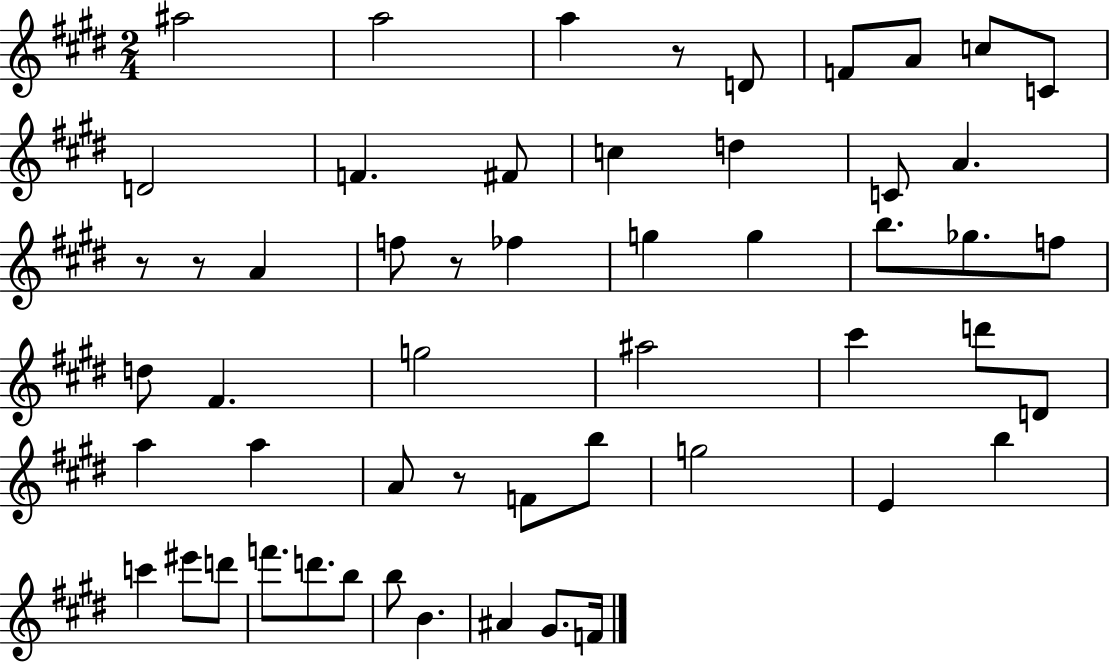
{
  \clef treble
  \numericTimeSignature
  \time 2/4
  \key e \major
  ais''2 | a''2 | a''4 r8 d'8 | f'8 a'8 c''8 c'8 | \break d'2 | f'4. fis'8 | c''4 d''4 | c'8 a'4. | \break r8 r8 a'4 | f''8 r8 fes''4 | g''4 g''4 | b''8. ges''8. f''8 | \break d''8 fis'4. | g''2 | ais''2 | cis'''4 d'''8 d'8 | \break a''4 a''4 | a'8 r8 f'8 b''8 | g''2 | e'4 b''4 | \break c'''4 eis'''8 d'''8 | f'''8. d'''8. b''8 | b''8 b'4. | ais'4 gis'8. f'16 | \break \bar "|."
}